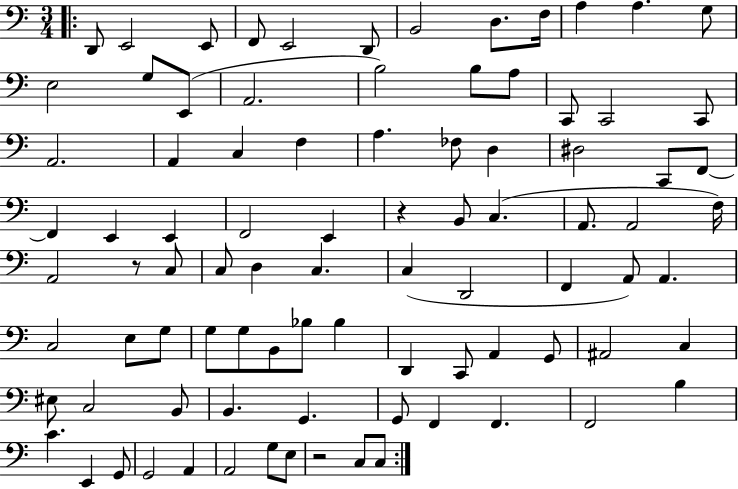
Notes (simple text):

D2/e E2/h E2/e F2/e E2/h D2/e B2/h D3/e. F3/s A3/q A3/q. G3/e E3/h G3/e E2/e A2/h. B3/h B3/e A3/e C2/e C2/h C2/e A2/h. A2/q C3/q F3/q A3/q. Fb3/e D3/q D#3/h C2/e F2/e F2/q E2/q E2/q F2/h E2/q R/q B2/e C3/q. A2/e. A2/h F3/s A2/h R/e C3/e C3/e D3/q C3/q. C3/q D2/h F2/q A2/e A2/q. C3/h E3/e G3/e G3/e G3/e B2/e Bb3/e Bb3/q D2/q C2/e A2/q G2/e A#2/h C3/q E#3/e C3/h B2/e B2/q. G2/q. G2/e F2/q F2/q. F2/h B3/q C4/q. E2/q G2/e G2/h A2/q A2/h G3/e E3/e R/h C3/e C3/e